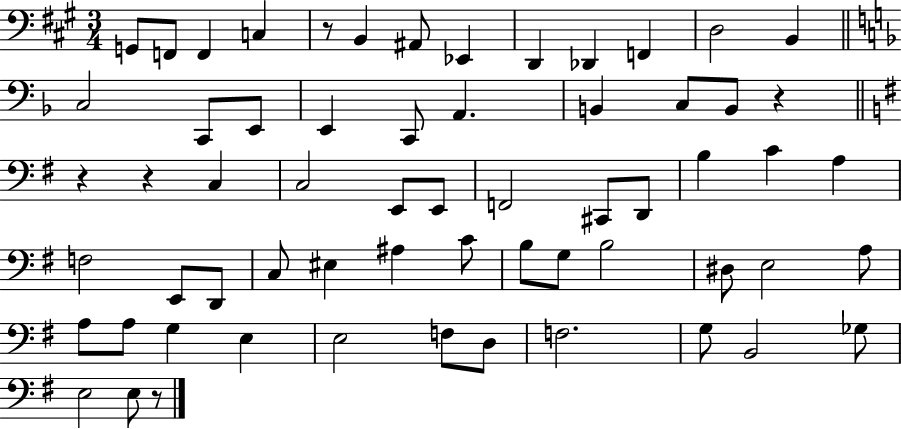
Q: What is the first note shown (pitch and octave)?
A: G2